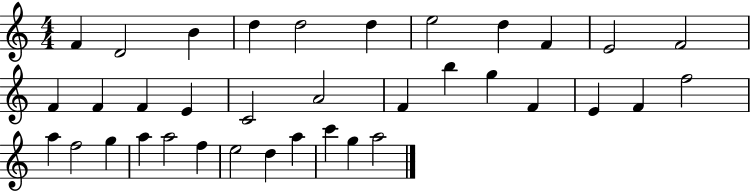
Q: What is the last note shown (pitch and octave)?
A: A5